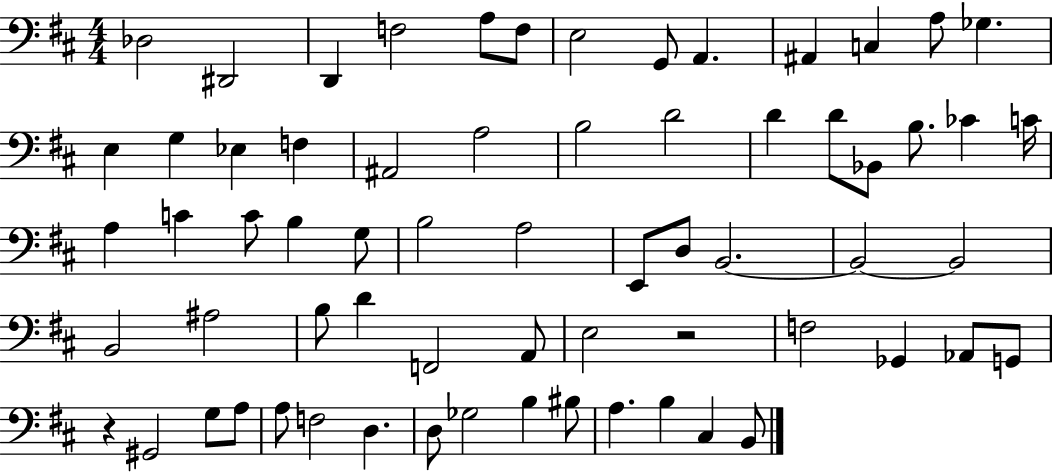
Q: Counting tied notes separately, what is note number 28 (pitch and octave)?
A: A3